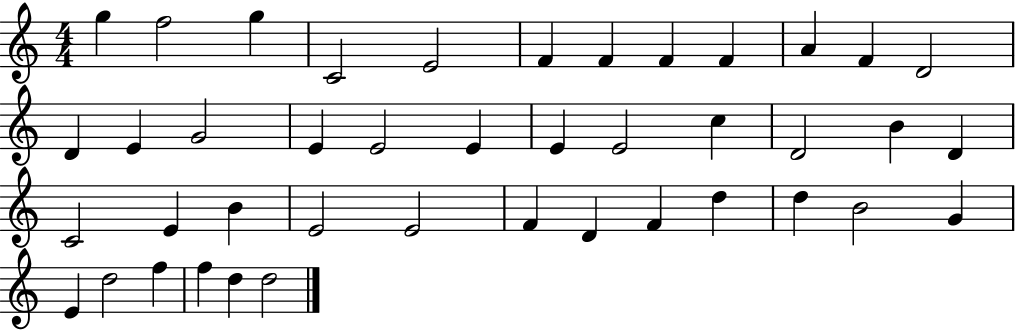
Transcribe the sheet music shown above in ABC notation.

X:1
T:
M:4/4
L:1/8
K:C
g2 f4 g2 | C4 E4 | F2 F2 F2 F2 | A2 F2 D4 |
D2 E2 G4 | E2 E4 E2 | E2 E4 c2 | D4 B2 D2 |
C4 E2 B2 | E4 E4 | F2 D2 F2 d2 | d2 B4 G2 |
E2 d4 f2 | f2 d2 d4 |]